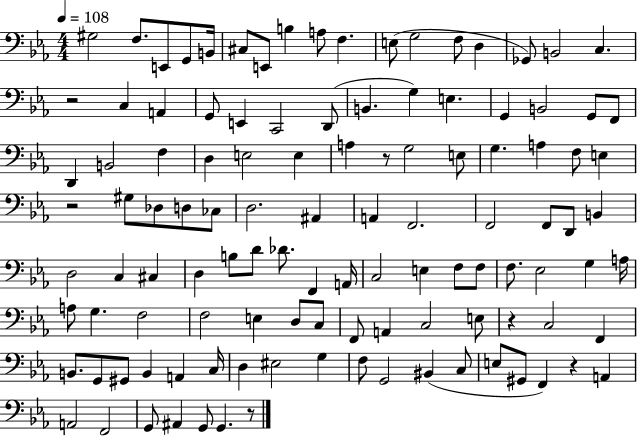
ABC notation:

X:1
T:
M:4/4
L:1/8
Q:1/4=108
K:Eb clef=bass
^G,4 F,3/2 =E,, =G,, =B,,/2 | ^C, =E,, =B,2 =A, F,3 | (=E, G,4 F, D,2 | _G,,) =B,,4 C,3 |
z4 C,2 =A,,2 | G,, =E,,2 C,,4 (D,, | =B,,3 G,2) =E,3 | G,,2 =B,,4 G,, F,, |
D,,2 =B,,4 F,2 | D,2 =E,4 =E,2 | =A,2 z G,4 =E, | G,3 =A,2 F, =E,2 |
z4 ^G, _D, =D, _C, | D,6 ^A,,2 | =A,,2 F,,6 | F,,4 F,, D,, =B,,2 |
D,4 C,2 ^C,2 | D,2 =B, D _D3/2 F,,2 =A,,/2 | C,4 =E,2 F, F, | F,3/2 E,4 G,2 =A,/2 |
=A, G,3 F,4 | F,4 =E,2 D, C, | F,, =A,,2 C,4 =E, | z2 C,4 F,,2 |
=B,,3/2 G,, ^G,, =B,,2 =A,,2 C,/2 | D,2 ^E,4 G,2 | F, G,,4 (^B,,2 C, | =E, ^G,, F,,2) z2 =A,,2 |
=A,,4 F,,4 | G,, ^A,,2 G,, G,,3 z |]